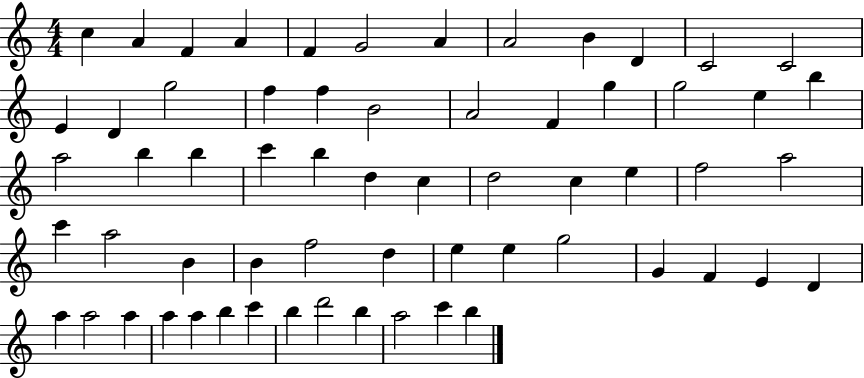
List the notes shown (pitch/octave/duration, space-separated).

C5/q A4/q F4/q A4/q F4/q G4/h A4/q A4/h B4/q D4/q C4/h C4/h E4/q D4/q G5/h F5/q F5/q B4/h A4/h F4/q G5/q G5/h E5/q B5/q A5/h B5/q B5/q C6/q B5/q D5/q C5/q D5/h C5/q E5/q F5/h A5/h C6/q A5/h B4/q B4/q F5/h D5/q E5/q E5/q G5/h G4/q F4/q E4/q D4/q A5/q A5/h A5/q A5/q A5/q B5/q C6/q B5/q D6/h B5/q A5/h C6/q B5/q